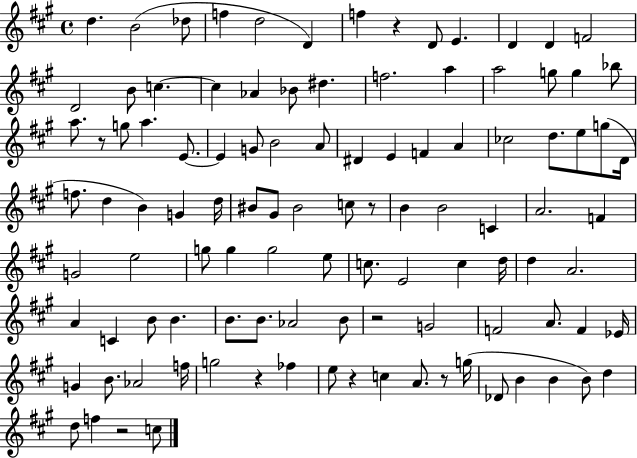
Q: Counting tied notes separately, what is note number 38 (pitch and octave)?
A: Cb5